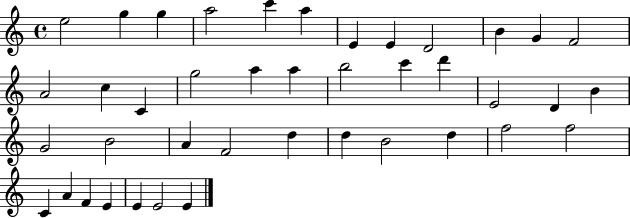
{
  \clef treble
  \time 4/4
  \defaultTimeSignature
  \key c \major
  e''2 g''4 g''4 | a''2 c'''4 a''4 | e'4 e'4 d'2 | b'4 g'4 f'2 | \break a'2 c''4 c'4 | g''2 a''4 a''4 | b''2 c'''4 d'''4 | e'2 d'4 b'4 | \break g'2 b'2 | a'4 f'2 d''4 | d''4 b'2 d''4 | f''2 f''2 | \break c'4 a'4 f'4 e'4 | e'4 e'2 e'4 | \bar "|."
}